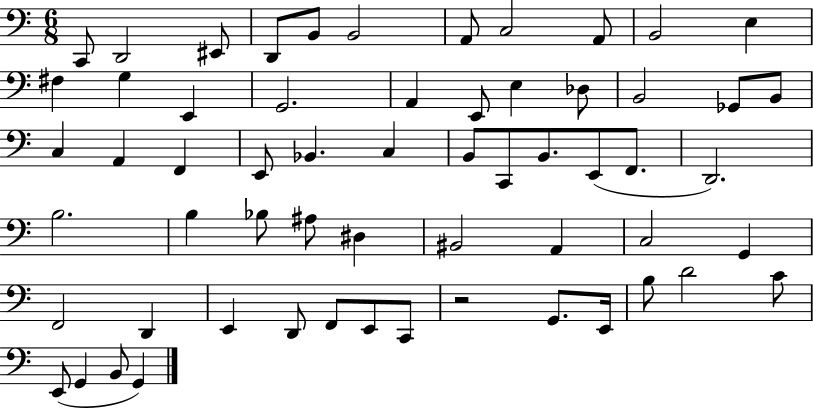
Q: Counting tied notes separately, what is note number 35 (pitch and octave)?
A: B3